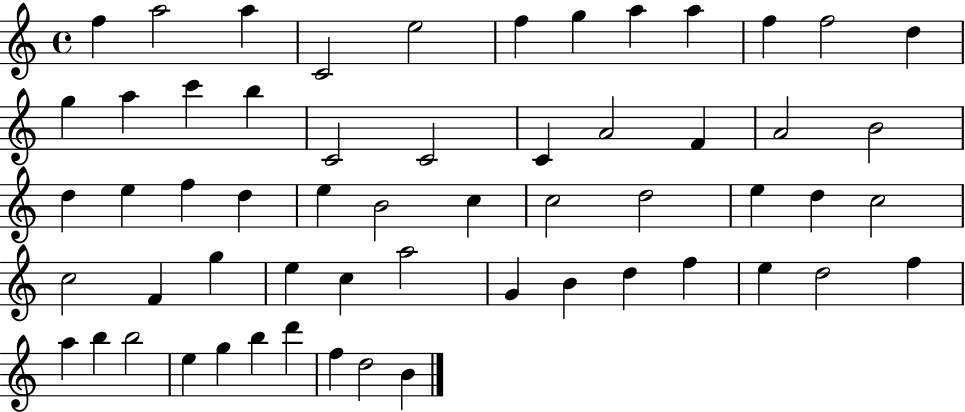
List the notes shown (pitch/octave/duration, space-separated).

F5/q A5/h A5/q C4/h E5/h F5/q G5/q A5/q A5/q F5/q F5/h D5/q G5/q A5/q C6/q B5/q C4/h C4/h C4/q A4/h F4/q A4/h B4/h D5/q E5/q F5/q D5/q E5/q B4/h C5/q C5/h D5/h E5/q D5/q C5/h C5/h F4/q G5/q E5/q C5/q A5/h G4/q B4/q D5/q F5/q E5/q D5/h F5/q A5/q B5/q B5/h E5/q G5/q B5/q D6/q F5/q D5/h B4/q